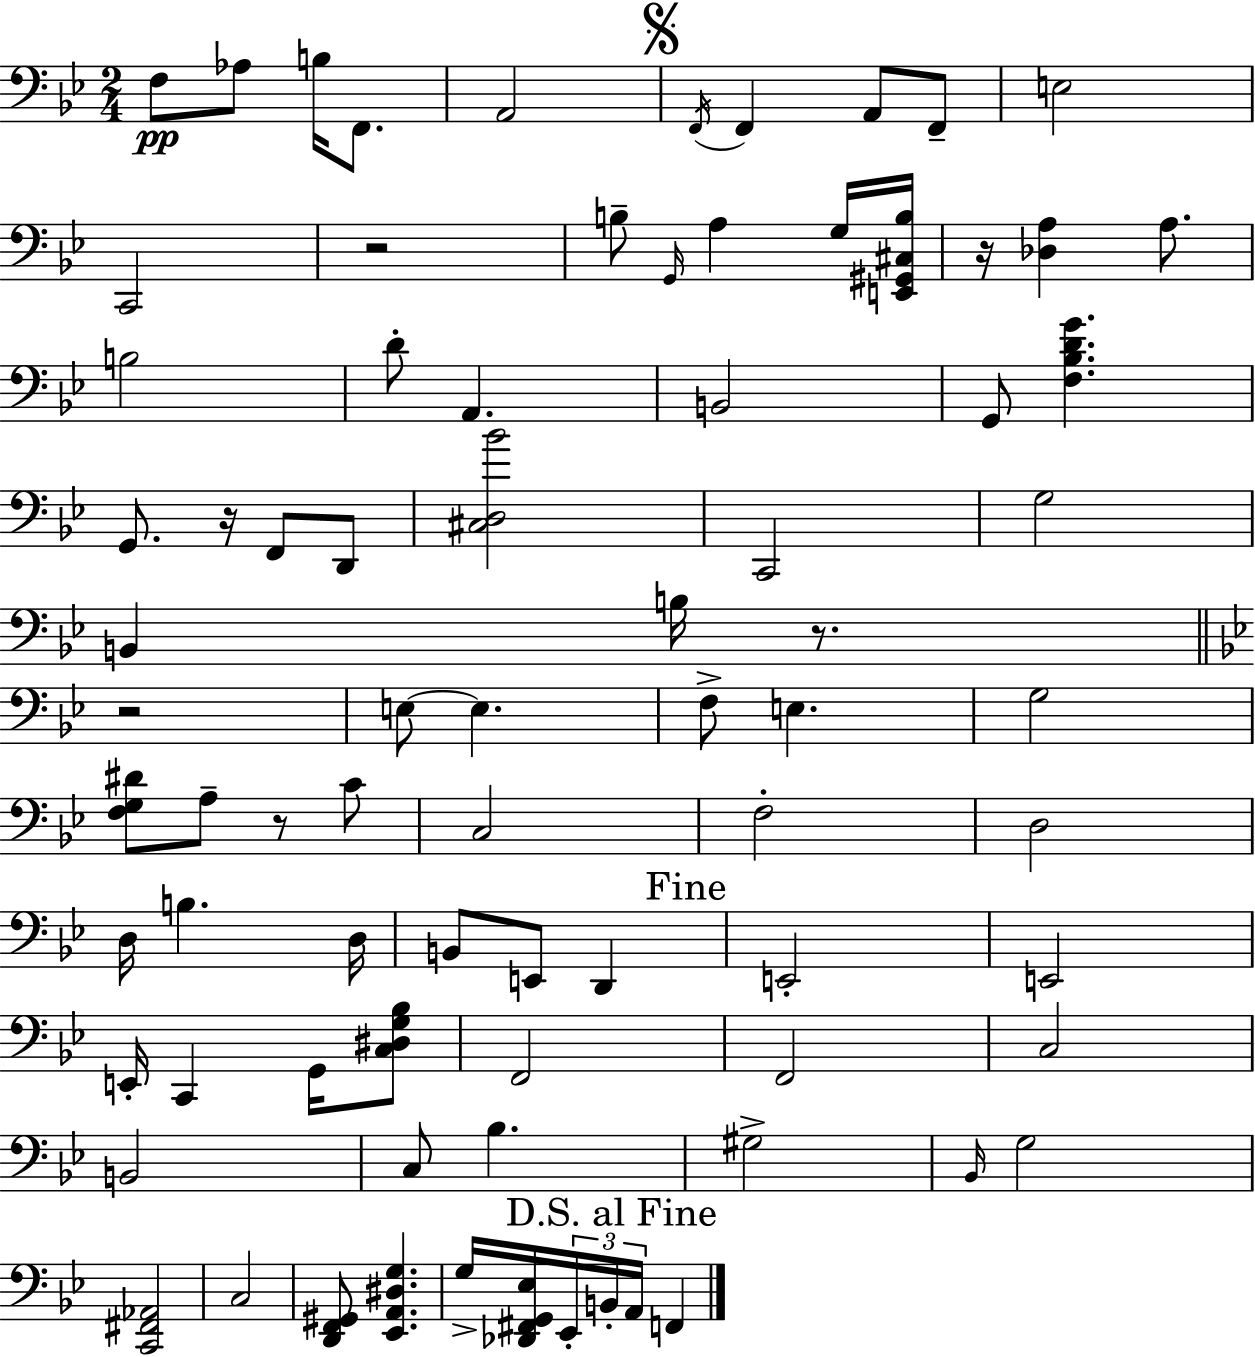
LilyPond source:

{
  \clef bass
  \numericTimeSignature
  \time 2/4
  \key g \minor
  f8\pp aes8 b16 f,8. | a,2 | \mark \markup { \musicglyph "scripts.segno" } \acciaccatura { f,16 } f,4 a,8 f,8-- | e2 | \break c,2 | r2 | b8-- \grace { g,16 } a4 g16 <e, gis, cis b>16 | r16 <des a>4 a8. | \break b2 | d'8-. a,4. | b,2 | g,8 <f bes d' g'>4. | \break g,8. r16 f,8 d,8 | <cis d bes'>2 | c,2 | g2 | \break b,4 b16 r8. | \bar "||" \break \key g \minor r2 | e8~ e4. | f8-> e4. | g2 | \break <f g dis'>8 a8-- r8 c'8 | c2 | f2-. | d2 | \break d16 b4. d16 | b,8 e,8 d,4 | \once \override Score.RehearsalMark.break-visibility = #begin-of-line-invisible \once \override Score.RehearsalMark.self-alignment-X = #RIGHT \mark "Fine" e,2-. | e,2 | \break e,16-. c,4 g,16 <c dis g bes>8 | f,2 | f,2 | c2 | \break b,2 | c8 bes4. | gis2-> | \grace { bes,16 } g2 | \break <c, fis, aes,>2 | c2 | <d, f, gis,>8 <ees, a, dis g>4. | g16-> <des, fis, g, ees>16 \tuplet 3/2 { ees,16-. b,16-. a,16 } f,4 | \break \once \override Score.RehearsalMark.break-visibility = #begin-of-line-invisible \once \override Score.RehearsalMark.self-alignment-X = #RIGHT \mark "D.S. al Fine" \bar "|."
}